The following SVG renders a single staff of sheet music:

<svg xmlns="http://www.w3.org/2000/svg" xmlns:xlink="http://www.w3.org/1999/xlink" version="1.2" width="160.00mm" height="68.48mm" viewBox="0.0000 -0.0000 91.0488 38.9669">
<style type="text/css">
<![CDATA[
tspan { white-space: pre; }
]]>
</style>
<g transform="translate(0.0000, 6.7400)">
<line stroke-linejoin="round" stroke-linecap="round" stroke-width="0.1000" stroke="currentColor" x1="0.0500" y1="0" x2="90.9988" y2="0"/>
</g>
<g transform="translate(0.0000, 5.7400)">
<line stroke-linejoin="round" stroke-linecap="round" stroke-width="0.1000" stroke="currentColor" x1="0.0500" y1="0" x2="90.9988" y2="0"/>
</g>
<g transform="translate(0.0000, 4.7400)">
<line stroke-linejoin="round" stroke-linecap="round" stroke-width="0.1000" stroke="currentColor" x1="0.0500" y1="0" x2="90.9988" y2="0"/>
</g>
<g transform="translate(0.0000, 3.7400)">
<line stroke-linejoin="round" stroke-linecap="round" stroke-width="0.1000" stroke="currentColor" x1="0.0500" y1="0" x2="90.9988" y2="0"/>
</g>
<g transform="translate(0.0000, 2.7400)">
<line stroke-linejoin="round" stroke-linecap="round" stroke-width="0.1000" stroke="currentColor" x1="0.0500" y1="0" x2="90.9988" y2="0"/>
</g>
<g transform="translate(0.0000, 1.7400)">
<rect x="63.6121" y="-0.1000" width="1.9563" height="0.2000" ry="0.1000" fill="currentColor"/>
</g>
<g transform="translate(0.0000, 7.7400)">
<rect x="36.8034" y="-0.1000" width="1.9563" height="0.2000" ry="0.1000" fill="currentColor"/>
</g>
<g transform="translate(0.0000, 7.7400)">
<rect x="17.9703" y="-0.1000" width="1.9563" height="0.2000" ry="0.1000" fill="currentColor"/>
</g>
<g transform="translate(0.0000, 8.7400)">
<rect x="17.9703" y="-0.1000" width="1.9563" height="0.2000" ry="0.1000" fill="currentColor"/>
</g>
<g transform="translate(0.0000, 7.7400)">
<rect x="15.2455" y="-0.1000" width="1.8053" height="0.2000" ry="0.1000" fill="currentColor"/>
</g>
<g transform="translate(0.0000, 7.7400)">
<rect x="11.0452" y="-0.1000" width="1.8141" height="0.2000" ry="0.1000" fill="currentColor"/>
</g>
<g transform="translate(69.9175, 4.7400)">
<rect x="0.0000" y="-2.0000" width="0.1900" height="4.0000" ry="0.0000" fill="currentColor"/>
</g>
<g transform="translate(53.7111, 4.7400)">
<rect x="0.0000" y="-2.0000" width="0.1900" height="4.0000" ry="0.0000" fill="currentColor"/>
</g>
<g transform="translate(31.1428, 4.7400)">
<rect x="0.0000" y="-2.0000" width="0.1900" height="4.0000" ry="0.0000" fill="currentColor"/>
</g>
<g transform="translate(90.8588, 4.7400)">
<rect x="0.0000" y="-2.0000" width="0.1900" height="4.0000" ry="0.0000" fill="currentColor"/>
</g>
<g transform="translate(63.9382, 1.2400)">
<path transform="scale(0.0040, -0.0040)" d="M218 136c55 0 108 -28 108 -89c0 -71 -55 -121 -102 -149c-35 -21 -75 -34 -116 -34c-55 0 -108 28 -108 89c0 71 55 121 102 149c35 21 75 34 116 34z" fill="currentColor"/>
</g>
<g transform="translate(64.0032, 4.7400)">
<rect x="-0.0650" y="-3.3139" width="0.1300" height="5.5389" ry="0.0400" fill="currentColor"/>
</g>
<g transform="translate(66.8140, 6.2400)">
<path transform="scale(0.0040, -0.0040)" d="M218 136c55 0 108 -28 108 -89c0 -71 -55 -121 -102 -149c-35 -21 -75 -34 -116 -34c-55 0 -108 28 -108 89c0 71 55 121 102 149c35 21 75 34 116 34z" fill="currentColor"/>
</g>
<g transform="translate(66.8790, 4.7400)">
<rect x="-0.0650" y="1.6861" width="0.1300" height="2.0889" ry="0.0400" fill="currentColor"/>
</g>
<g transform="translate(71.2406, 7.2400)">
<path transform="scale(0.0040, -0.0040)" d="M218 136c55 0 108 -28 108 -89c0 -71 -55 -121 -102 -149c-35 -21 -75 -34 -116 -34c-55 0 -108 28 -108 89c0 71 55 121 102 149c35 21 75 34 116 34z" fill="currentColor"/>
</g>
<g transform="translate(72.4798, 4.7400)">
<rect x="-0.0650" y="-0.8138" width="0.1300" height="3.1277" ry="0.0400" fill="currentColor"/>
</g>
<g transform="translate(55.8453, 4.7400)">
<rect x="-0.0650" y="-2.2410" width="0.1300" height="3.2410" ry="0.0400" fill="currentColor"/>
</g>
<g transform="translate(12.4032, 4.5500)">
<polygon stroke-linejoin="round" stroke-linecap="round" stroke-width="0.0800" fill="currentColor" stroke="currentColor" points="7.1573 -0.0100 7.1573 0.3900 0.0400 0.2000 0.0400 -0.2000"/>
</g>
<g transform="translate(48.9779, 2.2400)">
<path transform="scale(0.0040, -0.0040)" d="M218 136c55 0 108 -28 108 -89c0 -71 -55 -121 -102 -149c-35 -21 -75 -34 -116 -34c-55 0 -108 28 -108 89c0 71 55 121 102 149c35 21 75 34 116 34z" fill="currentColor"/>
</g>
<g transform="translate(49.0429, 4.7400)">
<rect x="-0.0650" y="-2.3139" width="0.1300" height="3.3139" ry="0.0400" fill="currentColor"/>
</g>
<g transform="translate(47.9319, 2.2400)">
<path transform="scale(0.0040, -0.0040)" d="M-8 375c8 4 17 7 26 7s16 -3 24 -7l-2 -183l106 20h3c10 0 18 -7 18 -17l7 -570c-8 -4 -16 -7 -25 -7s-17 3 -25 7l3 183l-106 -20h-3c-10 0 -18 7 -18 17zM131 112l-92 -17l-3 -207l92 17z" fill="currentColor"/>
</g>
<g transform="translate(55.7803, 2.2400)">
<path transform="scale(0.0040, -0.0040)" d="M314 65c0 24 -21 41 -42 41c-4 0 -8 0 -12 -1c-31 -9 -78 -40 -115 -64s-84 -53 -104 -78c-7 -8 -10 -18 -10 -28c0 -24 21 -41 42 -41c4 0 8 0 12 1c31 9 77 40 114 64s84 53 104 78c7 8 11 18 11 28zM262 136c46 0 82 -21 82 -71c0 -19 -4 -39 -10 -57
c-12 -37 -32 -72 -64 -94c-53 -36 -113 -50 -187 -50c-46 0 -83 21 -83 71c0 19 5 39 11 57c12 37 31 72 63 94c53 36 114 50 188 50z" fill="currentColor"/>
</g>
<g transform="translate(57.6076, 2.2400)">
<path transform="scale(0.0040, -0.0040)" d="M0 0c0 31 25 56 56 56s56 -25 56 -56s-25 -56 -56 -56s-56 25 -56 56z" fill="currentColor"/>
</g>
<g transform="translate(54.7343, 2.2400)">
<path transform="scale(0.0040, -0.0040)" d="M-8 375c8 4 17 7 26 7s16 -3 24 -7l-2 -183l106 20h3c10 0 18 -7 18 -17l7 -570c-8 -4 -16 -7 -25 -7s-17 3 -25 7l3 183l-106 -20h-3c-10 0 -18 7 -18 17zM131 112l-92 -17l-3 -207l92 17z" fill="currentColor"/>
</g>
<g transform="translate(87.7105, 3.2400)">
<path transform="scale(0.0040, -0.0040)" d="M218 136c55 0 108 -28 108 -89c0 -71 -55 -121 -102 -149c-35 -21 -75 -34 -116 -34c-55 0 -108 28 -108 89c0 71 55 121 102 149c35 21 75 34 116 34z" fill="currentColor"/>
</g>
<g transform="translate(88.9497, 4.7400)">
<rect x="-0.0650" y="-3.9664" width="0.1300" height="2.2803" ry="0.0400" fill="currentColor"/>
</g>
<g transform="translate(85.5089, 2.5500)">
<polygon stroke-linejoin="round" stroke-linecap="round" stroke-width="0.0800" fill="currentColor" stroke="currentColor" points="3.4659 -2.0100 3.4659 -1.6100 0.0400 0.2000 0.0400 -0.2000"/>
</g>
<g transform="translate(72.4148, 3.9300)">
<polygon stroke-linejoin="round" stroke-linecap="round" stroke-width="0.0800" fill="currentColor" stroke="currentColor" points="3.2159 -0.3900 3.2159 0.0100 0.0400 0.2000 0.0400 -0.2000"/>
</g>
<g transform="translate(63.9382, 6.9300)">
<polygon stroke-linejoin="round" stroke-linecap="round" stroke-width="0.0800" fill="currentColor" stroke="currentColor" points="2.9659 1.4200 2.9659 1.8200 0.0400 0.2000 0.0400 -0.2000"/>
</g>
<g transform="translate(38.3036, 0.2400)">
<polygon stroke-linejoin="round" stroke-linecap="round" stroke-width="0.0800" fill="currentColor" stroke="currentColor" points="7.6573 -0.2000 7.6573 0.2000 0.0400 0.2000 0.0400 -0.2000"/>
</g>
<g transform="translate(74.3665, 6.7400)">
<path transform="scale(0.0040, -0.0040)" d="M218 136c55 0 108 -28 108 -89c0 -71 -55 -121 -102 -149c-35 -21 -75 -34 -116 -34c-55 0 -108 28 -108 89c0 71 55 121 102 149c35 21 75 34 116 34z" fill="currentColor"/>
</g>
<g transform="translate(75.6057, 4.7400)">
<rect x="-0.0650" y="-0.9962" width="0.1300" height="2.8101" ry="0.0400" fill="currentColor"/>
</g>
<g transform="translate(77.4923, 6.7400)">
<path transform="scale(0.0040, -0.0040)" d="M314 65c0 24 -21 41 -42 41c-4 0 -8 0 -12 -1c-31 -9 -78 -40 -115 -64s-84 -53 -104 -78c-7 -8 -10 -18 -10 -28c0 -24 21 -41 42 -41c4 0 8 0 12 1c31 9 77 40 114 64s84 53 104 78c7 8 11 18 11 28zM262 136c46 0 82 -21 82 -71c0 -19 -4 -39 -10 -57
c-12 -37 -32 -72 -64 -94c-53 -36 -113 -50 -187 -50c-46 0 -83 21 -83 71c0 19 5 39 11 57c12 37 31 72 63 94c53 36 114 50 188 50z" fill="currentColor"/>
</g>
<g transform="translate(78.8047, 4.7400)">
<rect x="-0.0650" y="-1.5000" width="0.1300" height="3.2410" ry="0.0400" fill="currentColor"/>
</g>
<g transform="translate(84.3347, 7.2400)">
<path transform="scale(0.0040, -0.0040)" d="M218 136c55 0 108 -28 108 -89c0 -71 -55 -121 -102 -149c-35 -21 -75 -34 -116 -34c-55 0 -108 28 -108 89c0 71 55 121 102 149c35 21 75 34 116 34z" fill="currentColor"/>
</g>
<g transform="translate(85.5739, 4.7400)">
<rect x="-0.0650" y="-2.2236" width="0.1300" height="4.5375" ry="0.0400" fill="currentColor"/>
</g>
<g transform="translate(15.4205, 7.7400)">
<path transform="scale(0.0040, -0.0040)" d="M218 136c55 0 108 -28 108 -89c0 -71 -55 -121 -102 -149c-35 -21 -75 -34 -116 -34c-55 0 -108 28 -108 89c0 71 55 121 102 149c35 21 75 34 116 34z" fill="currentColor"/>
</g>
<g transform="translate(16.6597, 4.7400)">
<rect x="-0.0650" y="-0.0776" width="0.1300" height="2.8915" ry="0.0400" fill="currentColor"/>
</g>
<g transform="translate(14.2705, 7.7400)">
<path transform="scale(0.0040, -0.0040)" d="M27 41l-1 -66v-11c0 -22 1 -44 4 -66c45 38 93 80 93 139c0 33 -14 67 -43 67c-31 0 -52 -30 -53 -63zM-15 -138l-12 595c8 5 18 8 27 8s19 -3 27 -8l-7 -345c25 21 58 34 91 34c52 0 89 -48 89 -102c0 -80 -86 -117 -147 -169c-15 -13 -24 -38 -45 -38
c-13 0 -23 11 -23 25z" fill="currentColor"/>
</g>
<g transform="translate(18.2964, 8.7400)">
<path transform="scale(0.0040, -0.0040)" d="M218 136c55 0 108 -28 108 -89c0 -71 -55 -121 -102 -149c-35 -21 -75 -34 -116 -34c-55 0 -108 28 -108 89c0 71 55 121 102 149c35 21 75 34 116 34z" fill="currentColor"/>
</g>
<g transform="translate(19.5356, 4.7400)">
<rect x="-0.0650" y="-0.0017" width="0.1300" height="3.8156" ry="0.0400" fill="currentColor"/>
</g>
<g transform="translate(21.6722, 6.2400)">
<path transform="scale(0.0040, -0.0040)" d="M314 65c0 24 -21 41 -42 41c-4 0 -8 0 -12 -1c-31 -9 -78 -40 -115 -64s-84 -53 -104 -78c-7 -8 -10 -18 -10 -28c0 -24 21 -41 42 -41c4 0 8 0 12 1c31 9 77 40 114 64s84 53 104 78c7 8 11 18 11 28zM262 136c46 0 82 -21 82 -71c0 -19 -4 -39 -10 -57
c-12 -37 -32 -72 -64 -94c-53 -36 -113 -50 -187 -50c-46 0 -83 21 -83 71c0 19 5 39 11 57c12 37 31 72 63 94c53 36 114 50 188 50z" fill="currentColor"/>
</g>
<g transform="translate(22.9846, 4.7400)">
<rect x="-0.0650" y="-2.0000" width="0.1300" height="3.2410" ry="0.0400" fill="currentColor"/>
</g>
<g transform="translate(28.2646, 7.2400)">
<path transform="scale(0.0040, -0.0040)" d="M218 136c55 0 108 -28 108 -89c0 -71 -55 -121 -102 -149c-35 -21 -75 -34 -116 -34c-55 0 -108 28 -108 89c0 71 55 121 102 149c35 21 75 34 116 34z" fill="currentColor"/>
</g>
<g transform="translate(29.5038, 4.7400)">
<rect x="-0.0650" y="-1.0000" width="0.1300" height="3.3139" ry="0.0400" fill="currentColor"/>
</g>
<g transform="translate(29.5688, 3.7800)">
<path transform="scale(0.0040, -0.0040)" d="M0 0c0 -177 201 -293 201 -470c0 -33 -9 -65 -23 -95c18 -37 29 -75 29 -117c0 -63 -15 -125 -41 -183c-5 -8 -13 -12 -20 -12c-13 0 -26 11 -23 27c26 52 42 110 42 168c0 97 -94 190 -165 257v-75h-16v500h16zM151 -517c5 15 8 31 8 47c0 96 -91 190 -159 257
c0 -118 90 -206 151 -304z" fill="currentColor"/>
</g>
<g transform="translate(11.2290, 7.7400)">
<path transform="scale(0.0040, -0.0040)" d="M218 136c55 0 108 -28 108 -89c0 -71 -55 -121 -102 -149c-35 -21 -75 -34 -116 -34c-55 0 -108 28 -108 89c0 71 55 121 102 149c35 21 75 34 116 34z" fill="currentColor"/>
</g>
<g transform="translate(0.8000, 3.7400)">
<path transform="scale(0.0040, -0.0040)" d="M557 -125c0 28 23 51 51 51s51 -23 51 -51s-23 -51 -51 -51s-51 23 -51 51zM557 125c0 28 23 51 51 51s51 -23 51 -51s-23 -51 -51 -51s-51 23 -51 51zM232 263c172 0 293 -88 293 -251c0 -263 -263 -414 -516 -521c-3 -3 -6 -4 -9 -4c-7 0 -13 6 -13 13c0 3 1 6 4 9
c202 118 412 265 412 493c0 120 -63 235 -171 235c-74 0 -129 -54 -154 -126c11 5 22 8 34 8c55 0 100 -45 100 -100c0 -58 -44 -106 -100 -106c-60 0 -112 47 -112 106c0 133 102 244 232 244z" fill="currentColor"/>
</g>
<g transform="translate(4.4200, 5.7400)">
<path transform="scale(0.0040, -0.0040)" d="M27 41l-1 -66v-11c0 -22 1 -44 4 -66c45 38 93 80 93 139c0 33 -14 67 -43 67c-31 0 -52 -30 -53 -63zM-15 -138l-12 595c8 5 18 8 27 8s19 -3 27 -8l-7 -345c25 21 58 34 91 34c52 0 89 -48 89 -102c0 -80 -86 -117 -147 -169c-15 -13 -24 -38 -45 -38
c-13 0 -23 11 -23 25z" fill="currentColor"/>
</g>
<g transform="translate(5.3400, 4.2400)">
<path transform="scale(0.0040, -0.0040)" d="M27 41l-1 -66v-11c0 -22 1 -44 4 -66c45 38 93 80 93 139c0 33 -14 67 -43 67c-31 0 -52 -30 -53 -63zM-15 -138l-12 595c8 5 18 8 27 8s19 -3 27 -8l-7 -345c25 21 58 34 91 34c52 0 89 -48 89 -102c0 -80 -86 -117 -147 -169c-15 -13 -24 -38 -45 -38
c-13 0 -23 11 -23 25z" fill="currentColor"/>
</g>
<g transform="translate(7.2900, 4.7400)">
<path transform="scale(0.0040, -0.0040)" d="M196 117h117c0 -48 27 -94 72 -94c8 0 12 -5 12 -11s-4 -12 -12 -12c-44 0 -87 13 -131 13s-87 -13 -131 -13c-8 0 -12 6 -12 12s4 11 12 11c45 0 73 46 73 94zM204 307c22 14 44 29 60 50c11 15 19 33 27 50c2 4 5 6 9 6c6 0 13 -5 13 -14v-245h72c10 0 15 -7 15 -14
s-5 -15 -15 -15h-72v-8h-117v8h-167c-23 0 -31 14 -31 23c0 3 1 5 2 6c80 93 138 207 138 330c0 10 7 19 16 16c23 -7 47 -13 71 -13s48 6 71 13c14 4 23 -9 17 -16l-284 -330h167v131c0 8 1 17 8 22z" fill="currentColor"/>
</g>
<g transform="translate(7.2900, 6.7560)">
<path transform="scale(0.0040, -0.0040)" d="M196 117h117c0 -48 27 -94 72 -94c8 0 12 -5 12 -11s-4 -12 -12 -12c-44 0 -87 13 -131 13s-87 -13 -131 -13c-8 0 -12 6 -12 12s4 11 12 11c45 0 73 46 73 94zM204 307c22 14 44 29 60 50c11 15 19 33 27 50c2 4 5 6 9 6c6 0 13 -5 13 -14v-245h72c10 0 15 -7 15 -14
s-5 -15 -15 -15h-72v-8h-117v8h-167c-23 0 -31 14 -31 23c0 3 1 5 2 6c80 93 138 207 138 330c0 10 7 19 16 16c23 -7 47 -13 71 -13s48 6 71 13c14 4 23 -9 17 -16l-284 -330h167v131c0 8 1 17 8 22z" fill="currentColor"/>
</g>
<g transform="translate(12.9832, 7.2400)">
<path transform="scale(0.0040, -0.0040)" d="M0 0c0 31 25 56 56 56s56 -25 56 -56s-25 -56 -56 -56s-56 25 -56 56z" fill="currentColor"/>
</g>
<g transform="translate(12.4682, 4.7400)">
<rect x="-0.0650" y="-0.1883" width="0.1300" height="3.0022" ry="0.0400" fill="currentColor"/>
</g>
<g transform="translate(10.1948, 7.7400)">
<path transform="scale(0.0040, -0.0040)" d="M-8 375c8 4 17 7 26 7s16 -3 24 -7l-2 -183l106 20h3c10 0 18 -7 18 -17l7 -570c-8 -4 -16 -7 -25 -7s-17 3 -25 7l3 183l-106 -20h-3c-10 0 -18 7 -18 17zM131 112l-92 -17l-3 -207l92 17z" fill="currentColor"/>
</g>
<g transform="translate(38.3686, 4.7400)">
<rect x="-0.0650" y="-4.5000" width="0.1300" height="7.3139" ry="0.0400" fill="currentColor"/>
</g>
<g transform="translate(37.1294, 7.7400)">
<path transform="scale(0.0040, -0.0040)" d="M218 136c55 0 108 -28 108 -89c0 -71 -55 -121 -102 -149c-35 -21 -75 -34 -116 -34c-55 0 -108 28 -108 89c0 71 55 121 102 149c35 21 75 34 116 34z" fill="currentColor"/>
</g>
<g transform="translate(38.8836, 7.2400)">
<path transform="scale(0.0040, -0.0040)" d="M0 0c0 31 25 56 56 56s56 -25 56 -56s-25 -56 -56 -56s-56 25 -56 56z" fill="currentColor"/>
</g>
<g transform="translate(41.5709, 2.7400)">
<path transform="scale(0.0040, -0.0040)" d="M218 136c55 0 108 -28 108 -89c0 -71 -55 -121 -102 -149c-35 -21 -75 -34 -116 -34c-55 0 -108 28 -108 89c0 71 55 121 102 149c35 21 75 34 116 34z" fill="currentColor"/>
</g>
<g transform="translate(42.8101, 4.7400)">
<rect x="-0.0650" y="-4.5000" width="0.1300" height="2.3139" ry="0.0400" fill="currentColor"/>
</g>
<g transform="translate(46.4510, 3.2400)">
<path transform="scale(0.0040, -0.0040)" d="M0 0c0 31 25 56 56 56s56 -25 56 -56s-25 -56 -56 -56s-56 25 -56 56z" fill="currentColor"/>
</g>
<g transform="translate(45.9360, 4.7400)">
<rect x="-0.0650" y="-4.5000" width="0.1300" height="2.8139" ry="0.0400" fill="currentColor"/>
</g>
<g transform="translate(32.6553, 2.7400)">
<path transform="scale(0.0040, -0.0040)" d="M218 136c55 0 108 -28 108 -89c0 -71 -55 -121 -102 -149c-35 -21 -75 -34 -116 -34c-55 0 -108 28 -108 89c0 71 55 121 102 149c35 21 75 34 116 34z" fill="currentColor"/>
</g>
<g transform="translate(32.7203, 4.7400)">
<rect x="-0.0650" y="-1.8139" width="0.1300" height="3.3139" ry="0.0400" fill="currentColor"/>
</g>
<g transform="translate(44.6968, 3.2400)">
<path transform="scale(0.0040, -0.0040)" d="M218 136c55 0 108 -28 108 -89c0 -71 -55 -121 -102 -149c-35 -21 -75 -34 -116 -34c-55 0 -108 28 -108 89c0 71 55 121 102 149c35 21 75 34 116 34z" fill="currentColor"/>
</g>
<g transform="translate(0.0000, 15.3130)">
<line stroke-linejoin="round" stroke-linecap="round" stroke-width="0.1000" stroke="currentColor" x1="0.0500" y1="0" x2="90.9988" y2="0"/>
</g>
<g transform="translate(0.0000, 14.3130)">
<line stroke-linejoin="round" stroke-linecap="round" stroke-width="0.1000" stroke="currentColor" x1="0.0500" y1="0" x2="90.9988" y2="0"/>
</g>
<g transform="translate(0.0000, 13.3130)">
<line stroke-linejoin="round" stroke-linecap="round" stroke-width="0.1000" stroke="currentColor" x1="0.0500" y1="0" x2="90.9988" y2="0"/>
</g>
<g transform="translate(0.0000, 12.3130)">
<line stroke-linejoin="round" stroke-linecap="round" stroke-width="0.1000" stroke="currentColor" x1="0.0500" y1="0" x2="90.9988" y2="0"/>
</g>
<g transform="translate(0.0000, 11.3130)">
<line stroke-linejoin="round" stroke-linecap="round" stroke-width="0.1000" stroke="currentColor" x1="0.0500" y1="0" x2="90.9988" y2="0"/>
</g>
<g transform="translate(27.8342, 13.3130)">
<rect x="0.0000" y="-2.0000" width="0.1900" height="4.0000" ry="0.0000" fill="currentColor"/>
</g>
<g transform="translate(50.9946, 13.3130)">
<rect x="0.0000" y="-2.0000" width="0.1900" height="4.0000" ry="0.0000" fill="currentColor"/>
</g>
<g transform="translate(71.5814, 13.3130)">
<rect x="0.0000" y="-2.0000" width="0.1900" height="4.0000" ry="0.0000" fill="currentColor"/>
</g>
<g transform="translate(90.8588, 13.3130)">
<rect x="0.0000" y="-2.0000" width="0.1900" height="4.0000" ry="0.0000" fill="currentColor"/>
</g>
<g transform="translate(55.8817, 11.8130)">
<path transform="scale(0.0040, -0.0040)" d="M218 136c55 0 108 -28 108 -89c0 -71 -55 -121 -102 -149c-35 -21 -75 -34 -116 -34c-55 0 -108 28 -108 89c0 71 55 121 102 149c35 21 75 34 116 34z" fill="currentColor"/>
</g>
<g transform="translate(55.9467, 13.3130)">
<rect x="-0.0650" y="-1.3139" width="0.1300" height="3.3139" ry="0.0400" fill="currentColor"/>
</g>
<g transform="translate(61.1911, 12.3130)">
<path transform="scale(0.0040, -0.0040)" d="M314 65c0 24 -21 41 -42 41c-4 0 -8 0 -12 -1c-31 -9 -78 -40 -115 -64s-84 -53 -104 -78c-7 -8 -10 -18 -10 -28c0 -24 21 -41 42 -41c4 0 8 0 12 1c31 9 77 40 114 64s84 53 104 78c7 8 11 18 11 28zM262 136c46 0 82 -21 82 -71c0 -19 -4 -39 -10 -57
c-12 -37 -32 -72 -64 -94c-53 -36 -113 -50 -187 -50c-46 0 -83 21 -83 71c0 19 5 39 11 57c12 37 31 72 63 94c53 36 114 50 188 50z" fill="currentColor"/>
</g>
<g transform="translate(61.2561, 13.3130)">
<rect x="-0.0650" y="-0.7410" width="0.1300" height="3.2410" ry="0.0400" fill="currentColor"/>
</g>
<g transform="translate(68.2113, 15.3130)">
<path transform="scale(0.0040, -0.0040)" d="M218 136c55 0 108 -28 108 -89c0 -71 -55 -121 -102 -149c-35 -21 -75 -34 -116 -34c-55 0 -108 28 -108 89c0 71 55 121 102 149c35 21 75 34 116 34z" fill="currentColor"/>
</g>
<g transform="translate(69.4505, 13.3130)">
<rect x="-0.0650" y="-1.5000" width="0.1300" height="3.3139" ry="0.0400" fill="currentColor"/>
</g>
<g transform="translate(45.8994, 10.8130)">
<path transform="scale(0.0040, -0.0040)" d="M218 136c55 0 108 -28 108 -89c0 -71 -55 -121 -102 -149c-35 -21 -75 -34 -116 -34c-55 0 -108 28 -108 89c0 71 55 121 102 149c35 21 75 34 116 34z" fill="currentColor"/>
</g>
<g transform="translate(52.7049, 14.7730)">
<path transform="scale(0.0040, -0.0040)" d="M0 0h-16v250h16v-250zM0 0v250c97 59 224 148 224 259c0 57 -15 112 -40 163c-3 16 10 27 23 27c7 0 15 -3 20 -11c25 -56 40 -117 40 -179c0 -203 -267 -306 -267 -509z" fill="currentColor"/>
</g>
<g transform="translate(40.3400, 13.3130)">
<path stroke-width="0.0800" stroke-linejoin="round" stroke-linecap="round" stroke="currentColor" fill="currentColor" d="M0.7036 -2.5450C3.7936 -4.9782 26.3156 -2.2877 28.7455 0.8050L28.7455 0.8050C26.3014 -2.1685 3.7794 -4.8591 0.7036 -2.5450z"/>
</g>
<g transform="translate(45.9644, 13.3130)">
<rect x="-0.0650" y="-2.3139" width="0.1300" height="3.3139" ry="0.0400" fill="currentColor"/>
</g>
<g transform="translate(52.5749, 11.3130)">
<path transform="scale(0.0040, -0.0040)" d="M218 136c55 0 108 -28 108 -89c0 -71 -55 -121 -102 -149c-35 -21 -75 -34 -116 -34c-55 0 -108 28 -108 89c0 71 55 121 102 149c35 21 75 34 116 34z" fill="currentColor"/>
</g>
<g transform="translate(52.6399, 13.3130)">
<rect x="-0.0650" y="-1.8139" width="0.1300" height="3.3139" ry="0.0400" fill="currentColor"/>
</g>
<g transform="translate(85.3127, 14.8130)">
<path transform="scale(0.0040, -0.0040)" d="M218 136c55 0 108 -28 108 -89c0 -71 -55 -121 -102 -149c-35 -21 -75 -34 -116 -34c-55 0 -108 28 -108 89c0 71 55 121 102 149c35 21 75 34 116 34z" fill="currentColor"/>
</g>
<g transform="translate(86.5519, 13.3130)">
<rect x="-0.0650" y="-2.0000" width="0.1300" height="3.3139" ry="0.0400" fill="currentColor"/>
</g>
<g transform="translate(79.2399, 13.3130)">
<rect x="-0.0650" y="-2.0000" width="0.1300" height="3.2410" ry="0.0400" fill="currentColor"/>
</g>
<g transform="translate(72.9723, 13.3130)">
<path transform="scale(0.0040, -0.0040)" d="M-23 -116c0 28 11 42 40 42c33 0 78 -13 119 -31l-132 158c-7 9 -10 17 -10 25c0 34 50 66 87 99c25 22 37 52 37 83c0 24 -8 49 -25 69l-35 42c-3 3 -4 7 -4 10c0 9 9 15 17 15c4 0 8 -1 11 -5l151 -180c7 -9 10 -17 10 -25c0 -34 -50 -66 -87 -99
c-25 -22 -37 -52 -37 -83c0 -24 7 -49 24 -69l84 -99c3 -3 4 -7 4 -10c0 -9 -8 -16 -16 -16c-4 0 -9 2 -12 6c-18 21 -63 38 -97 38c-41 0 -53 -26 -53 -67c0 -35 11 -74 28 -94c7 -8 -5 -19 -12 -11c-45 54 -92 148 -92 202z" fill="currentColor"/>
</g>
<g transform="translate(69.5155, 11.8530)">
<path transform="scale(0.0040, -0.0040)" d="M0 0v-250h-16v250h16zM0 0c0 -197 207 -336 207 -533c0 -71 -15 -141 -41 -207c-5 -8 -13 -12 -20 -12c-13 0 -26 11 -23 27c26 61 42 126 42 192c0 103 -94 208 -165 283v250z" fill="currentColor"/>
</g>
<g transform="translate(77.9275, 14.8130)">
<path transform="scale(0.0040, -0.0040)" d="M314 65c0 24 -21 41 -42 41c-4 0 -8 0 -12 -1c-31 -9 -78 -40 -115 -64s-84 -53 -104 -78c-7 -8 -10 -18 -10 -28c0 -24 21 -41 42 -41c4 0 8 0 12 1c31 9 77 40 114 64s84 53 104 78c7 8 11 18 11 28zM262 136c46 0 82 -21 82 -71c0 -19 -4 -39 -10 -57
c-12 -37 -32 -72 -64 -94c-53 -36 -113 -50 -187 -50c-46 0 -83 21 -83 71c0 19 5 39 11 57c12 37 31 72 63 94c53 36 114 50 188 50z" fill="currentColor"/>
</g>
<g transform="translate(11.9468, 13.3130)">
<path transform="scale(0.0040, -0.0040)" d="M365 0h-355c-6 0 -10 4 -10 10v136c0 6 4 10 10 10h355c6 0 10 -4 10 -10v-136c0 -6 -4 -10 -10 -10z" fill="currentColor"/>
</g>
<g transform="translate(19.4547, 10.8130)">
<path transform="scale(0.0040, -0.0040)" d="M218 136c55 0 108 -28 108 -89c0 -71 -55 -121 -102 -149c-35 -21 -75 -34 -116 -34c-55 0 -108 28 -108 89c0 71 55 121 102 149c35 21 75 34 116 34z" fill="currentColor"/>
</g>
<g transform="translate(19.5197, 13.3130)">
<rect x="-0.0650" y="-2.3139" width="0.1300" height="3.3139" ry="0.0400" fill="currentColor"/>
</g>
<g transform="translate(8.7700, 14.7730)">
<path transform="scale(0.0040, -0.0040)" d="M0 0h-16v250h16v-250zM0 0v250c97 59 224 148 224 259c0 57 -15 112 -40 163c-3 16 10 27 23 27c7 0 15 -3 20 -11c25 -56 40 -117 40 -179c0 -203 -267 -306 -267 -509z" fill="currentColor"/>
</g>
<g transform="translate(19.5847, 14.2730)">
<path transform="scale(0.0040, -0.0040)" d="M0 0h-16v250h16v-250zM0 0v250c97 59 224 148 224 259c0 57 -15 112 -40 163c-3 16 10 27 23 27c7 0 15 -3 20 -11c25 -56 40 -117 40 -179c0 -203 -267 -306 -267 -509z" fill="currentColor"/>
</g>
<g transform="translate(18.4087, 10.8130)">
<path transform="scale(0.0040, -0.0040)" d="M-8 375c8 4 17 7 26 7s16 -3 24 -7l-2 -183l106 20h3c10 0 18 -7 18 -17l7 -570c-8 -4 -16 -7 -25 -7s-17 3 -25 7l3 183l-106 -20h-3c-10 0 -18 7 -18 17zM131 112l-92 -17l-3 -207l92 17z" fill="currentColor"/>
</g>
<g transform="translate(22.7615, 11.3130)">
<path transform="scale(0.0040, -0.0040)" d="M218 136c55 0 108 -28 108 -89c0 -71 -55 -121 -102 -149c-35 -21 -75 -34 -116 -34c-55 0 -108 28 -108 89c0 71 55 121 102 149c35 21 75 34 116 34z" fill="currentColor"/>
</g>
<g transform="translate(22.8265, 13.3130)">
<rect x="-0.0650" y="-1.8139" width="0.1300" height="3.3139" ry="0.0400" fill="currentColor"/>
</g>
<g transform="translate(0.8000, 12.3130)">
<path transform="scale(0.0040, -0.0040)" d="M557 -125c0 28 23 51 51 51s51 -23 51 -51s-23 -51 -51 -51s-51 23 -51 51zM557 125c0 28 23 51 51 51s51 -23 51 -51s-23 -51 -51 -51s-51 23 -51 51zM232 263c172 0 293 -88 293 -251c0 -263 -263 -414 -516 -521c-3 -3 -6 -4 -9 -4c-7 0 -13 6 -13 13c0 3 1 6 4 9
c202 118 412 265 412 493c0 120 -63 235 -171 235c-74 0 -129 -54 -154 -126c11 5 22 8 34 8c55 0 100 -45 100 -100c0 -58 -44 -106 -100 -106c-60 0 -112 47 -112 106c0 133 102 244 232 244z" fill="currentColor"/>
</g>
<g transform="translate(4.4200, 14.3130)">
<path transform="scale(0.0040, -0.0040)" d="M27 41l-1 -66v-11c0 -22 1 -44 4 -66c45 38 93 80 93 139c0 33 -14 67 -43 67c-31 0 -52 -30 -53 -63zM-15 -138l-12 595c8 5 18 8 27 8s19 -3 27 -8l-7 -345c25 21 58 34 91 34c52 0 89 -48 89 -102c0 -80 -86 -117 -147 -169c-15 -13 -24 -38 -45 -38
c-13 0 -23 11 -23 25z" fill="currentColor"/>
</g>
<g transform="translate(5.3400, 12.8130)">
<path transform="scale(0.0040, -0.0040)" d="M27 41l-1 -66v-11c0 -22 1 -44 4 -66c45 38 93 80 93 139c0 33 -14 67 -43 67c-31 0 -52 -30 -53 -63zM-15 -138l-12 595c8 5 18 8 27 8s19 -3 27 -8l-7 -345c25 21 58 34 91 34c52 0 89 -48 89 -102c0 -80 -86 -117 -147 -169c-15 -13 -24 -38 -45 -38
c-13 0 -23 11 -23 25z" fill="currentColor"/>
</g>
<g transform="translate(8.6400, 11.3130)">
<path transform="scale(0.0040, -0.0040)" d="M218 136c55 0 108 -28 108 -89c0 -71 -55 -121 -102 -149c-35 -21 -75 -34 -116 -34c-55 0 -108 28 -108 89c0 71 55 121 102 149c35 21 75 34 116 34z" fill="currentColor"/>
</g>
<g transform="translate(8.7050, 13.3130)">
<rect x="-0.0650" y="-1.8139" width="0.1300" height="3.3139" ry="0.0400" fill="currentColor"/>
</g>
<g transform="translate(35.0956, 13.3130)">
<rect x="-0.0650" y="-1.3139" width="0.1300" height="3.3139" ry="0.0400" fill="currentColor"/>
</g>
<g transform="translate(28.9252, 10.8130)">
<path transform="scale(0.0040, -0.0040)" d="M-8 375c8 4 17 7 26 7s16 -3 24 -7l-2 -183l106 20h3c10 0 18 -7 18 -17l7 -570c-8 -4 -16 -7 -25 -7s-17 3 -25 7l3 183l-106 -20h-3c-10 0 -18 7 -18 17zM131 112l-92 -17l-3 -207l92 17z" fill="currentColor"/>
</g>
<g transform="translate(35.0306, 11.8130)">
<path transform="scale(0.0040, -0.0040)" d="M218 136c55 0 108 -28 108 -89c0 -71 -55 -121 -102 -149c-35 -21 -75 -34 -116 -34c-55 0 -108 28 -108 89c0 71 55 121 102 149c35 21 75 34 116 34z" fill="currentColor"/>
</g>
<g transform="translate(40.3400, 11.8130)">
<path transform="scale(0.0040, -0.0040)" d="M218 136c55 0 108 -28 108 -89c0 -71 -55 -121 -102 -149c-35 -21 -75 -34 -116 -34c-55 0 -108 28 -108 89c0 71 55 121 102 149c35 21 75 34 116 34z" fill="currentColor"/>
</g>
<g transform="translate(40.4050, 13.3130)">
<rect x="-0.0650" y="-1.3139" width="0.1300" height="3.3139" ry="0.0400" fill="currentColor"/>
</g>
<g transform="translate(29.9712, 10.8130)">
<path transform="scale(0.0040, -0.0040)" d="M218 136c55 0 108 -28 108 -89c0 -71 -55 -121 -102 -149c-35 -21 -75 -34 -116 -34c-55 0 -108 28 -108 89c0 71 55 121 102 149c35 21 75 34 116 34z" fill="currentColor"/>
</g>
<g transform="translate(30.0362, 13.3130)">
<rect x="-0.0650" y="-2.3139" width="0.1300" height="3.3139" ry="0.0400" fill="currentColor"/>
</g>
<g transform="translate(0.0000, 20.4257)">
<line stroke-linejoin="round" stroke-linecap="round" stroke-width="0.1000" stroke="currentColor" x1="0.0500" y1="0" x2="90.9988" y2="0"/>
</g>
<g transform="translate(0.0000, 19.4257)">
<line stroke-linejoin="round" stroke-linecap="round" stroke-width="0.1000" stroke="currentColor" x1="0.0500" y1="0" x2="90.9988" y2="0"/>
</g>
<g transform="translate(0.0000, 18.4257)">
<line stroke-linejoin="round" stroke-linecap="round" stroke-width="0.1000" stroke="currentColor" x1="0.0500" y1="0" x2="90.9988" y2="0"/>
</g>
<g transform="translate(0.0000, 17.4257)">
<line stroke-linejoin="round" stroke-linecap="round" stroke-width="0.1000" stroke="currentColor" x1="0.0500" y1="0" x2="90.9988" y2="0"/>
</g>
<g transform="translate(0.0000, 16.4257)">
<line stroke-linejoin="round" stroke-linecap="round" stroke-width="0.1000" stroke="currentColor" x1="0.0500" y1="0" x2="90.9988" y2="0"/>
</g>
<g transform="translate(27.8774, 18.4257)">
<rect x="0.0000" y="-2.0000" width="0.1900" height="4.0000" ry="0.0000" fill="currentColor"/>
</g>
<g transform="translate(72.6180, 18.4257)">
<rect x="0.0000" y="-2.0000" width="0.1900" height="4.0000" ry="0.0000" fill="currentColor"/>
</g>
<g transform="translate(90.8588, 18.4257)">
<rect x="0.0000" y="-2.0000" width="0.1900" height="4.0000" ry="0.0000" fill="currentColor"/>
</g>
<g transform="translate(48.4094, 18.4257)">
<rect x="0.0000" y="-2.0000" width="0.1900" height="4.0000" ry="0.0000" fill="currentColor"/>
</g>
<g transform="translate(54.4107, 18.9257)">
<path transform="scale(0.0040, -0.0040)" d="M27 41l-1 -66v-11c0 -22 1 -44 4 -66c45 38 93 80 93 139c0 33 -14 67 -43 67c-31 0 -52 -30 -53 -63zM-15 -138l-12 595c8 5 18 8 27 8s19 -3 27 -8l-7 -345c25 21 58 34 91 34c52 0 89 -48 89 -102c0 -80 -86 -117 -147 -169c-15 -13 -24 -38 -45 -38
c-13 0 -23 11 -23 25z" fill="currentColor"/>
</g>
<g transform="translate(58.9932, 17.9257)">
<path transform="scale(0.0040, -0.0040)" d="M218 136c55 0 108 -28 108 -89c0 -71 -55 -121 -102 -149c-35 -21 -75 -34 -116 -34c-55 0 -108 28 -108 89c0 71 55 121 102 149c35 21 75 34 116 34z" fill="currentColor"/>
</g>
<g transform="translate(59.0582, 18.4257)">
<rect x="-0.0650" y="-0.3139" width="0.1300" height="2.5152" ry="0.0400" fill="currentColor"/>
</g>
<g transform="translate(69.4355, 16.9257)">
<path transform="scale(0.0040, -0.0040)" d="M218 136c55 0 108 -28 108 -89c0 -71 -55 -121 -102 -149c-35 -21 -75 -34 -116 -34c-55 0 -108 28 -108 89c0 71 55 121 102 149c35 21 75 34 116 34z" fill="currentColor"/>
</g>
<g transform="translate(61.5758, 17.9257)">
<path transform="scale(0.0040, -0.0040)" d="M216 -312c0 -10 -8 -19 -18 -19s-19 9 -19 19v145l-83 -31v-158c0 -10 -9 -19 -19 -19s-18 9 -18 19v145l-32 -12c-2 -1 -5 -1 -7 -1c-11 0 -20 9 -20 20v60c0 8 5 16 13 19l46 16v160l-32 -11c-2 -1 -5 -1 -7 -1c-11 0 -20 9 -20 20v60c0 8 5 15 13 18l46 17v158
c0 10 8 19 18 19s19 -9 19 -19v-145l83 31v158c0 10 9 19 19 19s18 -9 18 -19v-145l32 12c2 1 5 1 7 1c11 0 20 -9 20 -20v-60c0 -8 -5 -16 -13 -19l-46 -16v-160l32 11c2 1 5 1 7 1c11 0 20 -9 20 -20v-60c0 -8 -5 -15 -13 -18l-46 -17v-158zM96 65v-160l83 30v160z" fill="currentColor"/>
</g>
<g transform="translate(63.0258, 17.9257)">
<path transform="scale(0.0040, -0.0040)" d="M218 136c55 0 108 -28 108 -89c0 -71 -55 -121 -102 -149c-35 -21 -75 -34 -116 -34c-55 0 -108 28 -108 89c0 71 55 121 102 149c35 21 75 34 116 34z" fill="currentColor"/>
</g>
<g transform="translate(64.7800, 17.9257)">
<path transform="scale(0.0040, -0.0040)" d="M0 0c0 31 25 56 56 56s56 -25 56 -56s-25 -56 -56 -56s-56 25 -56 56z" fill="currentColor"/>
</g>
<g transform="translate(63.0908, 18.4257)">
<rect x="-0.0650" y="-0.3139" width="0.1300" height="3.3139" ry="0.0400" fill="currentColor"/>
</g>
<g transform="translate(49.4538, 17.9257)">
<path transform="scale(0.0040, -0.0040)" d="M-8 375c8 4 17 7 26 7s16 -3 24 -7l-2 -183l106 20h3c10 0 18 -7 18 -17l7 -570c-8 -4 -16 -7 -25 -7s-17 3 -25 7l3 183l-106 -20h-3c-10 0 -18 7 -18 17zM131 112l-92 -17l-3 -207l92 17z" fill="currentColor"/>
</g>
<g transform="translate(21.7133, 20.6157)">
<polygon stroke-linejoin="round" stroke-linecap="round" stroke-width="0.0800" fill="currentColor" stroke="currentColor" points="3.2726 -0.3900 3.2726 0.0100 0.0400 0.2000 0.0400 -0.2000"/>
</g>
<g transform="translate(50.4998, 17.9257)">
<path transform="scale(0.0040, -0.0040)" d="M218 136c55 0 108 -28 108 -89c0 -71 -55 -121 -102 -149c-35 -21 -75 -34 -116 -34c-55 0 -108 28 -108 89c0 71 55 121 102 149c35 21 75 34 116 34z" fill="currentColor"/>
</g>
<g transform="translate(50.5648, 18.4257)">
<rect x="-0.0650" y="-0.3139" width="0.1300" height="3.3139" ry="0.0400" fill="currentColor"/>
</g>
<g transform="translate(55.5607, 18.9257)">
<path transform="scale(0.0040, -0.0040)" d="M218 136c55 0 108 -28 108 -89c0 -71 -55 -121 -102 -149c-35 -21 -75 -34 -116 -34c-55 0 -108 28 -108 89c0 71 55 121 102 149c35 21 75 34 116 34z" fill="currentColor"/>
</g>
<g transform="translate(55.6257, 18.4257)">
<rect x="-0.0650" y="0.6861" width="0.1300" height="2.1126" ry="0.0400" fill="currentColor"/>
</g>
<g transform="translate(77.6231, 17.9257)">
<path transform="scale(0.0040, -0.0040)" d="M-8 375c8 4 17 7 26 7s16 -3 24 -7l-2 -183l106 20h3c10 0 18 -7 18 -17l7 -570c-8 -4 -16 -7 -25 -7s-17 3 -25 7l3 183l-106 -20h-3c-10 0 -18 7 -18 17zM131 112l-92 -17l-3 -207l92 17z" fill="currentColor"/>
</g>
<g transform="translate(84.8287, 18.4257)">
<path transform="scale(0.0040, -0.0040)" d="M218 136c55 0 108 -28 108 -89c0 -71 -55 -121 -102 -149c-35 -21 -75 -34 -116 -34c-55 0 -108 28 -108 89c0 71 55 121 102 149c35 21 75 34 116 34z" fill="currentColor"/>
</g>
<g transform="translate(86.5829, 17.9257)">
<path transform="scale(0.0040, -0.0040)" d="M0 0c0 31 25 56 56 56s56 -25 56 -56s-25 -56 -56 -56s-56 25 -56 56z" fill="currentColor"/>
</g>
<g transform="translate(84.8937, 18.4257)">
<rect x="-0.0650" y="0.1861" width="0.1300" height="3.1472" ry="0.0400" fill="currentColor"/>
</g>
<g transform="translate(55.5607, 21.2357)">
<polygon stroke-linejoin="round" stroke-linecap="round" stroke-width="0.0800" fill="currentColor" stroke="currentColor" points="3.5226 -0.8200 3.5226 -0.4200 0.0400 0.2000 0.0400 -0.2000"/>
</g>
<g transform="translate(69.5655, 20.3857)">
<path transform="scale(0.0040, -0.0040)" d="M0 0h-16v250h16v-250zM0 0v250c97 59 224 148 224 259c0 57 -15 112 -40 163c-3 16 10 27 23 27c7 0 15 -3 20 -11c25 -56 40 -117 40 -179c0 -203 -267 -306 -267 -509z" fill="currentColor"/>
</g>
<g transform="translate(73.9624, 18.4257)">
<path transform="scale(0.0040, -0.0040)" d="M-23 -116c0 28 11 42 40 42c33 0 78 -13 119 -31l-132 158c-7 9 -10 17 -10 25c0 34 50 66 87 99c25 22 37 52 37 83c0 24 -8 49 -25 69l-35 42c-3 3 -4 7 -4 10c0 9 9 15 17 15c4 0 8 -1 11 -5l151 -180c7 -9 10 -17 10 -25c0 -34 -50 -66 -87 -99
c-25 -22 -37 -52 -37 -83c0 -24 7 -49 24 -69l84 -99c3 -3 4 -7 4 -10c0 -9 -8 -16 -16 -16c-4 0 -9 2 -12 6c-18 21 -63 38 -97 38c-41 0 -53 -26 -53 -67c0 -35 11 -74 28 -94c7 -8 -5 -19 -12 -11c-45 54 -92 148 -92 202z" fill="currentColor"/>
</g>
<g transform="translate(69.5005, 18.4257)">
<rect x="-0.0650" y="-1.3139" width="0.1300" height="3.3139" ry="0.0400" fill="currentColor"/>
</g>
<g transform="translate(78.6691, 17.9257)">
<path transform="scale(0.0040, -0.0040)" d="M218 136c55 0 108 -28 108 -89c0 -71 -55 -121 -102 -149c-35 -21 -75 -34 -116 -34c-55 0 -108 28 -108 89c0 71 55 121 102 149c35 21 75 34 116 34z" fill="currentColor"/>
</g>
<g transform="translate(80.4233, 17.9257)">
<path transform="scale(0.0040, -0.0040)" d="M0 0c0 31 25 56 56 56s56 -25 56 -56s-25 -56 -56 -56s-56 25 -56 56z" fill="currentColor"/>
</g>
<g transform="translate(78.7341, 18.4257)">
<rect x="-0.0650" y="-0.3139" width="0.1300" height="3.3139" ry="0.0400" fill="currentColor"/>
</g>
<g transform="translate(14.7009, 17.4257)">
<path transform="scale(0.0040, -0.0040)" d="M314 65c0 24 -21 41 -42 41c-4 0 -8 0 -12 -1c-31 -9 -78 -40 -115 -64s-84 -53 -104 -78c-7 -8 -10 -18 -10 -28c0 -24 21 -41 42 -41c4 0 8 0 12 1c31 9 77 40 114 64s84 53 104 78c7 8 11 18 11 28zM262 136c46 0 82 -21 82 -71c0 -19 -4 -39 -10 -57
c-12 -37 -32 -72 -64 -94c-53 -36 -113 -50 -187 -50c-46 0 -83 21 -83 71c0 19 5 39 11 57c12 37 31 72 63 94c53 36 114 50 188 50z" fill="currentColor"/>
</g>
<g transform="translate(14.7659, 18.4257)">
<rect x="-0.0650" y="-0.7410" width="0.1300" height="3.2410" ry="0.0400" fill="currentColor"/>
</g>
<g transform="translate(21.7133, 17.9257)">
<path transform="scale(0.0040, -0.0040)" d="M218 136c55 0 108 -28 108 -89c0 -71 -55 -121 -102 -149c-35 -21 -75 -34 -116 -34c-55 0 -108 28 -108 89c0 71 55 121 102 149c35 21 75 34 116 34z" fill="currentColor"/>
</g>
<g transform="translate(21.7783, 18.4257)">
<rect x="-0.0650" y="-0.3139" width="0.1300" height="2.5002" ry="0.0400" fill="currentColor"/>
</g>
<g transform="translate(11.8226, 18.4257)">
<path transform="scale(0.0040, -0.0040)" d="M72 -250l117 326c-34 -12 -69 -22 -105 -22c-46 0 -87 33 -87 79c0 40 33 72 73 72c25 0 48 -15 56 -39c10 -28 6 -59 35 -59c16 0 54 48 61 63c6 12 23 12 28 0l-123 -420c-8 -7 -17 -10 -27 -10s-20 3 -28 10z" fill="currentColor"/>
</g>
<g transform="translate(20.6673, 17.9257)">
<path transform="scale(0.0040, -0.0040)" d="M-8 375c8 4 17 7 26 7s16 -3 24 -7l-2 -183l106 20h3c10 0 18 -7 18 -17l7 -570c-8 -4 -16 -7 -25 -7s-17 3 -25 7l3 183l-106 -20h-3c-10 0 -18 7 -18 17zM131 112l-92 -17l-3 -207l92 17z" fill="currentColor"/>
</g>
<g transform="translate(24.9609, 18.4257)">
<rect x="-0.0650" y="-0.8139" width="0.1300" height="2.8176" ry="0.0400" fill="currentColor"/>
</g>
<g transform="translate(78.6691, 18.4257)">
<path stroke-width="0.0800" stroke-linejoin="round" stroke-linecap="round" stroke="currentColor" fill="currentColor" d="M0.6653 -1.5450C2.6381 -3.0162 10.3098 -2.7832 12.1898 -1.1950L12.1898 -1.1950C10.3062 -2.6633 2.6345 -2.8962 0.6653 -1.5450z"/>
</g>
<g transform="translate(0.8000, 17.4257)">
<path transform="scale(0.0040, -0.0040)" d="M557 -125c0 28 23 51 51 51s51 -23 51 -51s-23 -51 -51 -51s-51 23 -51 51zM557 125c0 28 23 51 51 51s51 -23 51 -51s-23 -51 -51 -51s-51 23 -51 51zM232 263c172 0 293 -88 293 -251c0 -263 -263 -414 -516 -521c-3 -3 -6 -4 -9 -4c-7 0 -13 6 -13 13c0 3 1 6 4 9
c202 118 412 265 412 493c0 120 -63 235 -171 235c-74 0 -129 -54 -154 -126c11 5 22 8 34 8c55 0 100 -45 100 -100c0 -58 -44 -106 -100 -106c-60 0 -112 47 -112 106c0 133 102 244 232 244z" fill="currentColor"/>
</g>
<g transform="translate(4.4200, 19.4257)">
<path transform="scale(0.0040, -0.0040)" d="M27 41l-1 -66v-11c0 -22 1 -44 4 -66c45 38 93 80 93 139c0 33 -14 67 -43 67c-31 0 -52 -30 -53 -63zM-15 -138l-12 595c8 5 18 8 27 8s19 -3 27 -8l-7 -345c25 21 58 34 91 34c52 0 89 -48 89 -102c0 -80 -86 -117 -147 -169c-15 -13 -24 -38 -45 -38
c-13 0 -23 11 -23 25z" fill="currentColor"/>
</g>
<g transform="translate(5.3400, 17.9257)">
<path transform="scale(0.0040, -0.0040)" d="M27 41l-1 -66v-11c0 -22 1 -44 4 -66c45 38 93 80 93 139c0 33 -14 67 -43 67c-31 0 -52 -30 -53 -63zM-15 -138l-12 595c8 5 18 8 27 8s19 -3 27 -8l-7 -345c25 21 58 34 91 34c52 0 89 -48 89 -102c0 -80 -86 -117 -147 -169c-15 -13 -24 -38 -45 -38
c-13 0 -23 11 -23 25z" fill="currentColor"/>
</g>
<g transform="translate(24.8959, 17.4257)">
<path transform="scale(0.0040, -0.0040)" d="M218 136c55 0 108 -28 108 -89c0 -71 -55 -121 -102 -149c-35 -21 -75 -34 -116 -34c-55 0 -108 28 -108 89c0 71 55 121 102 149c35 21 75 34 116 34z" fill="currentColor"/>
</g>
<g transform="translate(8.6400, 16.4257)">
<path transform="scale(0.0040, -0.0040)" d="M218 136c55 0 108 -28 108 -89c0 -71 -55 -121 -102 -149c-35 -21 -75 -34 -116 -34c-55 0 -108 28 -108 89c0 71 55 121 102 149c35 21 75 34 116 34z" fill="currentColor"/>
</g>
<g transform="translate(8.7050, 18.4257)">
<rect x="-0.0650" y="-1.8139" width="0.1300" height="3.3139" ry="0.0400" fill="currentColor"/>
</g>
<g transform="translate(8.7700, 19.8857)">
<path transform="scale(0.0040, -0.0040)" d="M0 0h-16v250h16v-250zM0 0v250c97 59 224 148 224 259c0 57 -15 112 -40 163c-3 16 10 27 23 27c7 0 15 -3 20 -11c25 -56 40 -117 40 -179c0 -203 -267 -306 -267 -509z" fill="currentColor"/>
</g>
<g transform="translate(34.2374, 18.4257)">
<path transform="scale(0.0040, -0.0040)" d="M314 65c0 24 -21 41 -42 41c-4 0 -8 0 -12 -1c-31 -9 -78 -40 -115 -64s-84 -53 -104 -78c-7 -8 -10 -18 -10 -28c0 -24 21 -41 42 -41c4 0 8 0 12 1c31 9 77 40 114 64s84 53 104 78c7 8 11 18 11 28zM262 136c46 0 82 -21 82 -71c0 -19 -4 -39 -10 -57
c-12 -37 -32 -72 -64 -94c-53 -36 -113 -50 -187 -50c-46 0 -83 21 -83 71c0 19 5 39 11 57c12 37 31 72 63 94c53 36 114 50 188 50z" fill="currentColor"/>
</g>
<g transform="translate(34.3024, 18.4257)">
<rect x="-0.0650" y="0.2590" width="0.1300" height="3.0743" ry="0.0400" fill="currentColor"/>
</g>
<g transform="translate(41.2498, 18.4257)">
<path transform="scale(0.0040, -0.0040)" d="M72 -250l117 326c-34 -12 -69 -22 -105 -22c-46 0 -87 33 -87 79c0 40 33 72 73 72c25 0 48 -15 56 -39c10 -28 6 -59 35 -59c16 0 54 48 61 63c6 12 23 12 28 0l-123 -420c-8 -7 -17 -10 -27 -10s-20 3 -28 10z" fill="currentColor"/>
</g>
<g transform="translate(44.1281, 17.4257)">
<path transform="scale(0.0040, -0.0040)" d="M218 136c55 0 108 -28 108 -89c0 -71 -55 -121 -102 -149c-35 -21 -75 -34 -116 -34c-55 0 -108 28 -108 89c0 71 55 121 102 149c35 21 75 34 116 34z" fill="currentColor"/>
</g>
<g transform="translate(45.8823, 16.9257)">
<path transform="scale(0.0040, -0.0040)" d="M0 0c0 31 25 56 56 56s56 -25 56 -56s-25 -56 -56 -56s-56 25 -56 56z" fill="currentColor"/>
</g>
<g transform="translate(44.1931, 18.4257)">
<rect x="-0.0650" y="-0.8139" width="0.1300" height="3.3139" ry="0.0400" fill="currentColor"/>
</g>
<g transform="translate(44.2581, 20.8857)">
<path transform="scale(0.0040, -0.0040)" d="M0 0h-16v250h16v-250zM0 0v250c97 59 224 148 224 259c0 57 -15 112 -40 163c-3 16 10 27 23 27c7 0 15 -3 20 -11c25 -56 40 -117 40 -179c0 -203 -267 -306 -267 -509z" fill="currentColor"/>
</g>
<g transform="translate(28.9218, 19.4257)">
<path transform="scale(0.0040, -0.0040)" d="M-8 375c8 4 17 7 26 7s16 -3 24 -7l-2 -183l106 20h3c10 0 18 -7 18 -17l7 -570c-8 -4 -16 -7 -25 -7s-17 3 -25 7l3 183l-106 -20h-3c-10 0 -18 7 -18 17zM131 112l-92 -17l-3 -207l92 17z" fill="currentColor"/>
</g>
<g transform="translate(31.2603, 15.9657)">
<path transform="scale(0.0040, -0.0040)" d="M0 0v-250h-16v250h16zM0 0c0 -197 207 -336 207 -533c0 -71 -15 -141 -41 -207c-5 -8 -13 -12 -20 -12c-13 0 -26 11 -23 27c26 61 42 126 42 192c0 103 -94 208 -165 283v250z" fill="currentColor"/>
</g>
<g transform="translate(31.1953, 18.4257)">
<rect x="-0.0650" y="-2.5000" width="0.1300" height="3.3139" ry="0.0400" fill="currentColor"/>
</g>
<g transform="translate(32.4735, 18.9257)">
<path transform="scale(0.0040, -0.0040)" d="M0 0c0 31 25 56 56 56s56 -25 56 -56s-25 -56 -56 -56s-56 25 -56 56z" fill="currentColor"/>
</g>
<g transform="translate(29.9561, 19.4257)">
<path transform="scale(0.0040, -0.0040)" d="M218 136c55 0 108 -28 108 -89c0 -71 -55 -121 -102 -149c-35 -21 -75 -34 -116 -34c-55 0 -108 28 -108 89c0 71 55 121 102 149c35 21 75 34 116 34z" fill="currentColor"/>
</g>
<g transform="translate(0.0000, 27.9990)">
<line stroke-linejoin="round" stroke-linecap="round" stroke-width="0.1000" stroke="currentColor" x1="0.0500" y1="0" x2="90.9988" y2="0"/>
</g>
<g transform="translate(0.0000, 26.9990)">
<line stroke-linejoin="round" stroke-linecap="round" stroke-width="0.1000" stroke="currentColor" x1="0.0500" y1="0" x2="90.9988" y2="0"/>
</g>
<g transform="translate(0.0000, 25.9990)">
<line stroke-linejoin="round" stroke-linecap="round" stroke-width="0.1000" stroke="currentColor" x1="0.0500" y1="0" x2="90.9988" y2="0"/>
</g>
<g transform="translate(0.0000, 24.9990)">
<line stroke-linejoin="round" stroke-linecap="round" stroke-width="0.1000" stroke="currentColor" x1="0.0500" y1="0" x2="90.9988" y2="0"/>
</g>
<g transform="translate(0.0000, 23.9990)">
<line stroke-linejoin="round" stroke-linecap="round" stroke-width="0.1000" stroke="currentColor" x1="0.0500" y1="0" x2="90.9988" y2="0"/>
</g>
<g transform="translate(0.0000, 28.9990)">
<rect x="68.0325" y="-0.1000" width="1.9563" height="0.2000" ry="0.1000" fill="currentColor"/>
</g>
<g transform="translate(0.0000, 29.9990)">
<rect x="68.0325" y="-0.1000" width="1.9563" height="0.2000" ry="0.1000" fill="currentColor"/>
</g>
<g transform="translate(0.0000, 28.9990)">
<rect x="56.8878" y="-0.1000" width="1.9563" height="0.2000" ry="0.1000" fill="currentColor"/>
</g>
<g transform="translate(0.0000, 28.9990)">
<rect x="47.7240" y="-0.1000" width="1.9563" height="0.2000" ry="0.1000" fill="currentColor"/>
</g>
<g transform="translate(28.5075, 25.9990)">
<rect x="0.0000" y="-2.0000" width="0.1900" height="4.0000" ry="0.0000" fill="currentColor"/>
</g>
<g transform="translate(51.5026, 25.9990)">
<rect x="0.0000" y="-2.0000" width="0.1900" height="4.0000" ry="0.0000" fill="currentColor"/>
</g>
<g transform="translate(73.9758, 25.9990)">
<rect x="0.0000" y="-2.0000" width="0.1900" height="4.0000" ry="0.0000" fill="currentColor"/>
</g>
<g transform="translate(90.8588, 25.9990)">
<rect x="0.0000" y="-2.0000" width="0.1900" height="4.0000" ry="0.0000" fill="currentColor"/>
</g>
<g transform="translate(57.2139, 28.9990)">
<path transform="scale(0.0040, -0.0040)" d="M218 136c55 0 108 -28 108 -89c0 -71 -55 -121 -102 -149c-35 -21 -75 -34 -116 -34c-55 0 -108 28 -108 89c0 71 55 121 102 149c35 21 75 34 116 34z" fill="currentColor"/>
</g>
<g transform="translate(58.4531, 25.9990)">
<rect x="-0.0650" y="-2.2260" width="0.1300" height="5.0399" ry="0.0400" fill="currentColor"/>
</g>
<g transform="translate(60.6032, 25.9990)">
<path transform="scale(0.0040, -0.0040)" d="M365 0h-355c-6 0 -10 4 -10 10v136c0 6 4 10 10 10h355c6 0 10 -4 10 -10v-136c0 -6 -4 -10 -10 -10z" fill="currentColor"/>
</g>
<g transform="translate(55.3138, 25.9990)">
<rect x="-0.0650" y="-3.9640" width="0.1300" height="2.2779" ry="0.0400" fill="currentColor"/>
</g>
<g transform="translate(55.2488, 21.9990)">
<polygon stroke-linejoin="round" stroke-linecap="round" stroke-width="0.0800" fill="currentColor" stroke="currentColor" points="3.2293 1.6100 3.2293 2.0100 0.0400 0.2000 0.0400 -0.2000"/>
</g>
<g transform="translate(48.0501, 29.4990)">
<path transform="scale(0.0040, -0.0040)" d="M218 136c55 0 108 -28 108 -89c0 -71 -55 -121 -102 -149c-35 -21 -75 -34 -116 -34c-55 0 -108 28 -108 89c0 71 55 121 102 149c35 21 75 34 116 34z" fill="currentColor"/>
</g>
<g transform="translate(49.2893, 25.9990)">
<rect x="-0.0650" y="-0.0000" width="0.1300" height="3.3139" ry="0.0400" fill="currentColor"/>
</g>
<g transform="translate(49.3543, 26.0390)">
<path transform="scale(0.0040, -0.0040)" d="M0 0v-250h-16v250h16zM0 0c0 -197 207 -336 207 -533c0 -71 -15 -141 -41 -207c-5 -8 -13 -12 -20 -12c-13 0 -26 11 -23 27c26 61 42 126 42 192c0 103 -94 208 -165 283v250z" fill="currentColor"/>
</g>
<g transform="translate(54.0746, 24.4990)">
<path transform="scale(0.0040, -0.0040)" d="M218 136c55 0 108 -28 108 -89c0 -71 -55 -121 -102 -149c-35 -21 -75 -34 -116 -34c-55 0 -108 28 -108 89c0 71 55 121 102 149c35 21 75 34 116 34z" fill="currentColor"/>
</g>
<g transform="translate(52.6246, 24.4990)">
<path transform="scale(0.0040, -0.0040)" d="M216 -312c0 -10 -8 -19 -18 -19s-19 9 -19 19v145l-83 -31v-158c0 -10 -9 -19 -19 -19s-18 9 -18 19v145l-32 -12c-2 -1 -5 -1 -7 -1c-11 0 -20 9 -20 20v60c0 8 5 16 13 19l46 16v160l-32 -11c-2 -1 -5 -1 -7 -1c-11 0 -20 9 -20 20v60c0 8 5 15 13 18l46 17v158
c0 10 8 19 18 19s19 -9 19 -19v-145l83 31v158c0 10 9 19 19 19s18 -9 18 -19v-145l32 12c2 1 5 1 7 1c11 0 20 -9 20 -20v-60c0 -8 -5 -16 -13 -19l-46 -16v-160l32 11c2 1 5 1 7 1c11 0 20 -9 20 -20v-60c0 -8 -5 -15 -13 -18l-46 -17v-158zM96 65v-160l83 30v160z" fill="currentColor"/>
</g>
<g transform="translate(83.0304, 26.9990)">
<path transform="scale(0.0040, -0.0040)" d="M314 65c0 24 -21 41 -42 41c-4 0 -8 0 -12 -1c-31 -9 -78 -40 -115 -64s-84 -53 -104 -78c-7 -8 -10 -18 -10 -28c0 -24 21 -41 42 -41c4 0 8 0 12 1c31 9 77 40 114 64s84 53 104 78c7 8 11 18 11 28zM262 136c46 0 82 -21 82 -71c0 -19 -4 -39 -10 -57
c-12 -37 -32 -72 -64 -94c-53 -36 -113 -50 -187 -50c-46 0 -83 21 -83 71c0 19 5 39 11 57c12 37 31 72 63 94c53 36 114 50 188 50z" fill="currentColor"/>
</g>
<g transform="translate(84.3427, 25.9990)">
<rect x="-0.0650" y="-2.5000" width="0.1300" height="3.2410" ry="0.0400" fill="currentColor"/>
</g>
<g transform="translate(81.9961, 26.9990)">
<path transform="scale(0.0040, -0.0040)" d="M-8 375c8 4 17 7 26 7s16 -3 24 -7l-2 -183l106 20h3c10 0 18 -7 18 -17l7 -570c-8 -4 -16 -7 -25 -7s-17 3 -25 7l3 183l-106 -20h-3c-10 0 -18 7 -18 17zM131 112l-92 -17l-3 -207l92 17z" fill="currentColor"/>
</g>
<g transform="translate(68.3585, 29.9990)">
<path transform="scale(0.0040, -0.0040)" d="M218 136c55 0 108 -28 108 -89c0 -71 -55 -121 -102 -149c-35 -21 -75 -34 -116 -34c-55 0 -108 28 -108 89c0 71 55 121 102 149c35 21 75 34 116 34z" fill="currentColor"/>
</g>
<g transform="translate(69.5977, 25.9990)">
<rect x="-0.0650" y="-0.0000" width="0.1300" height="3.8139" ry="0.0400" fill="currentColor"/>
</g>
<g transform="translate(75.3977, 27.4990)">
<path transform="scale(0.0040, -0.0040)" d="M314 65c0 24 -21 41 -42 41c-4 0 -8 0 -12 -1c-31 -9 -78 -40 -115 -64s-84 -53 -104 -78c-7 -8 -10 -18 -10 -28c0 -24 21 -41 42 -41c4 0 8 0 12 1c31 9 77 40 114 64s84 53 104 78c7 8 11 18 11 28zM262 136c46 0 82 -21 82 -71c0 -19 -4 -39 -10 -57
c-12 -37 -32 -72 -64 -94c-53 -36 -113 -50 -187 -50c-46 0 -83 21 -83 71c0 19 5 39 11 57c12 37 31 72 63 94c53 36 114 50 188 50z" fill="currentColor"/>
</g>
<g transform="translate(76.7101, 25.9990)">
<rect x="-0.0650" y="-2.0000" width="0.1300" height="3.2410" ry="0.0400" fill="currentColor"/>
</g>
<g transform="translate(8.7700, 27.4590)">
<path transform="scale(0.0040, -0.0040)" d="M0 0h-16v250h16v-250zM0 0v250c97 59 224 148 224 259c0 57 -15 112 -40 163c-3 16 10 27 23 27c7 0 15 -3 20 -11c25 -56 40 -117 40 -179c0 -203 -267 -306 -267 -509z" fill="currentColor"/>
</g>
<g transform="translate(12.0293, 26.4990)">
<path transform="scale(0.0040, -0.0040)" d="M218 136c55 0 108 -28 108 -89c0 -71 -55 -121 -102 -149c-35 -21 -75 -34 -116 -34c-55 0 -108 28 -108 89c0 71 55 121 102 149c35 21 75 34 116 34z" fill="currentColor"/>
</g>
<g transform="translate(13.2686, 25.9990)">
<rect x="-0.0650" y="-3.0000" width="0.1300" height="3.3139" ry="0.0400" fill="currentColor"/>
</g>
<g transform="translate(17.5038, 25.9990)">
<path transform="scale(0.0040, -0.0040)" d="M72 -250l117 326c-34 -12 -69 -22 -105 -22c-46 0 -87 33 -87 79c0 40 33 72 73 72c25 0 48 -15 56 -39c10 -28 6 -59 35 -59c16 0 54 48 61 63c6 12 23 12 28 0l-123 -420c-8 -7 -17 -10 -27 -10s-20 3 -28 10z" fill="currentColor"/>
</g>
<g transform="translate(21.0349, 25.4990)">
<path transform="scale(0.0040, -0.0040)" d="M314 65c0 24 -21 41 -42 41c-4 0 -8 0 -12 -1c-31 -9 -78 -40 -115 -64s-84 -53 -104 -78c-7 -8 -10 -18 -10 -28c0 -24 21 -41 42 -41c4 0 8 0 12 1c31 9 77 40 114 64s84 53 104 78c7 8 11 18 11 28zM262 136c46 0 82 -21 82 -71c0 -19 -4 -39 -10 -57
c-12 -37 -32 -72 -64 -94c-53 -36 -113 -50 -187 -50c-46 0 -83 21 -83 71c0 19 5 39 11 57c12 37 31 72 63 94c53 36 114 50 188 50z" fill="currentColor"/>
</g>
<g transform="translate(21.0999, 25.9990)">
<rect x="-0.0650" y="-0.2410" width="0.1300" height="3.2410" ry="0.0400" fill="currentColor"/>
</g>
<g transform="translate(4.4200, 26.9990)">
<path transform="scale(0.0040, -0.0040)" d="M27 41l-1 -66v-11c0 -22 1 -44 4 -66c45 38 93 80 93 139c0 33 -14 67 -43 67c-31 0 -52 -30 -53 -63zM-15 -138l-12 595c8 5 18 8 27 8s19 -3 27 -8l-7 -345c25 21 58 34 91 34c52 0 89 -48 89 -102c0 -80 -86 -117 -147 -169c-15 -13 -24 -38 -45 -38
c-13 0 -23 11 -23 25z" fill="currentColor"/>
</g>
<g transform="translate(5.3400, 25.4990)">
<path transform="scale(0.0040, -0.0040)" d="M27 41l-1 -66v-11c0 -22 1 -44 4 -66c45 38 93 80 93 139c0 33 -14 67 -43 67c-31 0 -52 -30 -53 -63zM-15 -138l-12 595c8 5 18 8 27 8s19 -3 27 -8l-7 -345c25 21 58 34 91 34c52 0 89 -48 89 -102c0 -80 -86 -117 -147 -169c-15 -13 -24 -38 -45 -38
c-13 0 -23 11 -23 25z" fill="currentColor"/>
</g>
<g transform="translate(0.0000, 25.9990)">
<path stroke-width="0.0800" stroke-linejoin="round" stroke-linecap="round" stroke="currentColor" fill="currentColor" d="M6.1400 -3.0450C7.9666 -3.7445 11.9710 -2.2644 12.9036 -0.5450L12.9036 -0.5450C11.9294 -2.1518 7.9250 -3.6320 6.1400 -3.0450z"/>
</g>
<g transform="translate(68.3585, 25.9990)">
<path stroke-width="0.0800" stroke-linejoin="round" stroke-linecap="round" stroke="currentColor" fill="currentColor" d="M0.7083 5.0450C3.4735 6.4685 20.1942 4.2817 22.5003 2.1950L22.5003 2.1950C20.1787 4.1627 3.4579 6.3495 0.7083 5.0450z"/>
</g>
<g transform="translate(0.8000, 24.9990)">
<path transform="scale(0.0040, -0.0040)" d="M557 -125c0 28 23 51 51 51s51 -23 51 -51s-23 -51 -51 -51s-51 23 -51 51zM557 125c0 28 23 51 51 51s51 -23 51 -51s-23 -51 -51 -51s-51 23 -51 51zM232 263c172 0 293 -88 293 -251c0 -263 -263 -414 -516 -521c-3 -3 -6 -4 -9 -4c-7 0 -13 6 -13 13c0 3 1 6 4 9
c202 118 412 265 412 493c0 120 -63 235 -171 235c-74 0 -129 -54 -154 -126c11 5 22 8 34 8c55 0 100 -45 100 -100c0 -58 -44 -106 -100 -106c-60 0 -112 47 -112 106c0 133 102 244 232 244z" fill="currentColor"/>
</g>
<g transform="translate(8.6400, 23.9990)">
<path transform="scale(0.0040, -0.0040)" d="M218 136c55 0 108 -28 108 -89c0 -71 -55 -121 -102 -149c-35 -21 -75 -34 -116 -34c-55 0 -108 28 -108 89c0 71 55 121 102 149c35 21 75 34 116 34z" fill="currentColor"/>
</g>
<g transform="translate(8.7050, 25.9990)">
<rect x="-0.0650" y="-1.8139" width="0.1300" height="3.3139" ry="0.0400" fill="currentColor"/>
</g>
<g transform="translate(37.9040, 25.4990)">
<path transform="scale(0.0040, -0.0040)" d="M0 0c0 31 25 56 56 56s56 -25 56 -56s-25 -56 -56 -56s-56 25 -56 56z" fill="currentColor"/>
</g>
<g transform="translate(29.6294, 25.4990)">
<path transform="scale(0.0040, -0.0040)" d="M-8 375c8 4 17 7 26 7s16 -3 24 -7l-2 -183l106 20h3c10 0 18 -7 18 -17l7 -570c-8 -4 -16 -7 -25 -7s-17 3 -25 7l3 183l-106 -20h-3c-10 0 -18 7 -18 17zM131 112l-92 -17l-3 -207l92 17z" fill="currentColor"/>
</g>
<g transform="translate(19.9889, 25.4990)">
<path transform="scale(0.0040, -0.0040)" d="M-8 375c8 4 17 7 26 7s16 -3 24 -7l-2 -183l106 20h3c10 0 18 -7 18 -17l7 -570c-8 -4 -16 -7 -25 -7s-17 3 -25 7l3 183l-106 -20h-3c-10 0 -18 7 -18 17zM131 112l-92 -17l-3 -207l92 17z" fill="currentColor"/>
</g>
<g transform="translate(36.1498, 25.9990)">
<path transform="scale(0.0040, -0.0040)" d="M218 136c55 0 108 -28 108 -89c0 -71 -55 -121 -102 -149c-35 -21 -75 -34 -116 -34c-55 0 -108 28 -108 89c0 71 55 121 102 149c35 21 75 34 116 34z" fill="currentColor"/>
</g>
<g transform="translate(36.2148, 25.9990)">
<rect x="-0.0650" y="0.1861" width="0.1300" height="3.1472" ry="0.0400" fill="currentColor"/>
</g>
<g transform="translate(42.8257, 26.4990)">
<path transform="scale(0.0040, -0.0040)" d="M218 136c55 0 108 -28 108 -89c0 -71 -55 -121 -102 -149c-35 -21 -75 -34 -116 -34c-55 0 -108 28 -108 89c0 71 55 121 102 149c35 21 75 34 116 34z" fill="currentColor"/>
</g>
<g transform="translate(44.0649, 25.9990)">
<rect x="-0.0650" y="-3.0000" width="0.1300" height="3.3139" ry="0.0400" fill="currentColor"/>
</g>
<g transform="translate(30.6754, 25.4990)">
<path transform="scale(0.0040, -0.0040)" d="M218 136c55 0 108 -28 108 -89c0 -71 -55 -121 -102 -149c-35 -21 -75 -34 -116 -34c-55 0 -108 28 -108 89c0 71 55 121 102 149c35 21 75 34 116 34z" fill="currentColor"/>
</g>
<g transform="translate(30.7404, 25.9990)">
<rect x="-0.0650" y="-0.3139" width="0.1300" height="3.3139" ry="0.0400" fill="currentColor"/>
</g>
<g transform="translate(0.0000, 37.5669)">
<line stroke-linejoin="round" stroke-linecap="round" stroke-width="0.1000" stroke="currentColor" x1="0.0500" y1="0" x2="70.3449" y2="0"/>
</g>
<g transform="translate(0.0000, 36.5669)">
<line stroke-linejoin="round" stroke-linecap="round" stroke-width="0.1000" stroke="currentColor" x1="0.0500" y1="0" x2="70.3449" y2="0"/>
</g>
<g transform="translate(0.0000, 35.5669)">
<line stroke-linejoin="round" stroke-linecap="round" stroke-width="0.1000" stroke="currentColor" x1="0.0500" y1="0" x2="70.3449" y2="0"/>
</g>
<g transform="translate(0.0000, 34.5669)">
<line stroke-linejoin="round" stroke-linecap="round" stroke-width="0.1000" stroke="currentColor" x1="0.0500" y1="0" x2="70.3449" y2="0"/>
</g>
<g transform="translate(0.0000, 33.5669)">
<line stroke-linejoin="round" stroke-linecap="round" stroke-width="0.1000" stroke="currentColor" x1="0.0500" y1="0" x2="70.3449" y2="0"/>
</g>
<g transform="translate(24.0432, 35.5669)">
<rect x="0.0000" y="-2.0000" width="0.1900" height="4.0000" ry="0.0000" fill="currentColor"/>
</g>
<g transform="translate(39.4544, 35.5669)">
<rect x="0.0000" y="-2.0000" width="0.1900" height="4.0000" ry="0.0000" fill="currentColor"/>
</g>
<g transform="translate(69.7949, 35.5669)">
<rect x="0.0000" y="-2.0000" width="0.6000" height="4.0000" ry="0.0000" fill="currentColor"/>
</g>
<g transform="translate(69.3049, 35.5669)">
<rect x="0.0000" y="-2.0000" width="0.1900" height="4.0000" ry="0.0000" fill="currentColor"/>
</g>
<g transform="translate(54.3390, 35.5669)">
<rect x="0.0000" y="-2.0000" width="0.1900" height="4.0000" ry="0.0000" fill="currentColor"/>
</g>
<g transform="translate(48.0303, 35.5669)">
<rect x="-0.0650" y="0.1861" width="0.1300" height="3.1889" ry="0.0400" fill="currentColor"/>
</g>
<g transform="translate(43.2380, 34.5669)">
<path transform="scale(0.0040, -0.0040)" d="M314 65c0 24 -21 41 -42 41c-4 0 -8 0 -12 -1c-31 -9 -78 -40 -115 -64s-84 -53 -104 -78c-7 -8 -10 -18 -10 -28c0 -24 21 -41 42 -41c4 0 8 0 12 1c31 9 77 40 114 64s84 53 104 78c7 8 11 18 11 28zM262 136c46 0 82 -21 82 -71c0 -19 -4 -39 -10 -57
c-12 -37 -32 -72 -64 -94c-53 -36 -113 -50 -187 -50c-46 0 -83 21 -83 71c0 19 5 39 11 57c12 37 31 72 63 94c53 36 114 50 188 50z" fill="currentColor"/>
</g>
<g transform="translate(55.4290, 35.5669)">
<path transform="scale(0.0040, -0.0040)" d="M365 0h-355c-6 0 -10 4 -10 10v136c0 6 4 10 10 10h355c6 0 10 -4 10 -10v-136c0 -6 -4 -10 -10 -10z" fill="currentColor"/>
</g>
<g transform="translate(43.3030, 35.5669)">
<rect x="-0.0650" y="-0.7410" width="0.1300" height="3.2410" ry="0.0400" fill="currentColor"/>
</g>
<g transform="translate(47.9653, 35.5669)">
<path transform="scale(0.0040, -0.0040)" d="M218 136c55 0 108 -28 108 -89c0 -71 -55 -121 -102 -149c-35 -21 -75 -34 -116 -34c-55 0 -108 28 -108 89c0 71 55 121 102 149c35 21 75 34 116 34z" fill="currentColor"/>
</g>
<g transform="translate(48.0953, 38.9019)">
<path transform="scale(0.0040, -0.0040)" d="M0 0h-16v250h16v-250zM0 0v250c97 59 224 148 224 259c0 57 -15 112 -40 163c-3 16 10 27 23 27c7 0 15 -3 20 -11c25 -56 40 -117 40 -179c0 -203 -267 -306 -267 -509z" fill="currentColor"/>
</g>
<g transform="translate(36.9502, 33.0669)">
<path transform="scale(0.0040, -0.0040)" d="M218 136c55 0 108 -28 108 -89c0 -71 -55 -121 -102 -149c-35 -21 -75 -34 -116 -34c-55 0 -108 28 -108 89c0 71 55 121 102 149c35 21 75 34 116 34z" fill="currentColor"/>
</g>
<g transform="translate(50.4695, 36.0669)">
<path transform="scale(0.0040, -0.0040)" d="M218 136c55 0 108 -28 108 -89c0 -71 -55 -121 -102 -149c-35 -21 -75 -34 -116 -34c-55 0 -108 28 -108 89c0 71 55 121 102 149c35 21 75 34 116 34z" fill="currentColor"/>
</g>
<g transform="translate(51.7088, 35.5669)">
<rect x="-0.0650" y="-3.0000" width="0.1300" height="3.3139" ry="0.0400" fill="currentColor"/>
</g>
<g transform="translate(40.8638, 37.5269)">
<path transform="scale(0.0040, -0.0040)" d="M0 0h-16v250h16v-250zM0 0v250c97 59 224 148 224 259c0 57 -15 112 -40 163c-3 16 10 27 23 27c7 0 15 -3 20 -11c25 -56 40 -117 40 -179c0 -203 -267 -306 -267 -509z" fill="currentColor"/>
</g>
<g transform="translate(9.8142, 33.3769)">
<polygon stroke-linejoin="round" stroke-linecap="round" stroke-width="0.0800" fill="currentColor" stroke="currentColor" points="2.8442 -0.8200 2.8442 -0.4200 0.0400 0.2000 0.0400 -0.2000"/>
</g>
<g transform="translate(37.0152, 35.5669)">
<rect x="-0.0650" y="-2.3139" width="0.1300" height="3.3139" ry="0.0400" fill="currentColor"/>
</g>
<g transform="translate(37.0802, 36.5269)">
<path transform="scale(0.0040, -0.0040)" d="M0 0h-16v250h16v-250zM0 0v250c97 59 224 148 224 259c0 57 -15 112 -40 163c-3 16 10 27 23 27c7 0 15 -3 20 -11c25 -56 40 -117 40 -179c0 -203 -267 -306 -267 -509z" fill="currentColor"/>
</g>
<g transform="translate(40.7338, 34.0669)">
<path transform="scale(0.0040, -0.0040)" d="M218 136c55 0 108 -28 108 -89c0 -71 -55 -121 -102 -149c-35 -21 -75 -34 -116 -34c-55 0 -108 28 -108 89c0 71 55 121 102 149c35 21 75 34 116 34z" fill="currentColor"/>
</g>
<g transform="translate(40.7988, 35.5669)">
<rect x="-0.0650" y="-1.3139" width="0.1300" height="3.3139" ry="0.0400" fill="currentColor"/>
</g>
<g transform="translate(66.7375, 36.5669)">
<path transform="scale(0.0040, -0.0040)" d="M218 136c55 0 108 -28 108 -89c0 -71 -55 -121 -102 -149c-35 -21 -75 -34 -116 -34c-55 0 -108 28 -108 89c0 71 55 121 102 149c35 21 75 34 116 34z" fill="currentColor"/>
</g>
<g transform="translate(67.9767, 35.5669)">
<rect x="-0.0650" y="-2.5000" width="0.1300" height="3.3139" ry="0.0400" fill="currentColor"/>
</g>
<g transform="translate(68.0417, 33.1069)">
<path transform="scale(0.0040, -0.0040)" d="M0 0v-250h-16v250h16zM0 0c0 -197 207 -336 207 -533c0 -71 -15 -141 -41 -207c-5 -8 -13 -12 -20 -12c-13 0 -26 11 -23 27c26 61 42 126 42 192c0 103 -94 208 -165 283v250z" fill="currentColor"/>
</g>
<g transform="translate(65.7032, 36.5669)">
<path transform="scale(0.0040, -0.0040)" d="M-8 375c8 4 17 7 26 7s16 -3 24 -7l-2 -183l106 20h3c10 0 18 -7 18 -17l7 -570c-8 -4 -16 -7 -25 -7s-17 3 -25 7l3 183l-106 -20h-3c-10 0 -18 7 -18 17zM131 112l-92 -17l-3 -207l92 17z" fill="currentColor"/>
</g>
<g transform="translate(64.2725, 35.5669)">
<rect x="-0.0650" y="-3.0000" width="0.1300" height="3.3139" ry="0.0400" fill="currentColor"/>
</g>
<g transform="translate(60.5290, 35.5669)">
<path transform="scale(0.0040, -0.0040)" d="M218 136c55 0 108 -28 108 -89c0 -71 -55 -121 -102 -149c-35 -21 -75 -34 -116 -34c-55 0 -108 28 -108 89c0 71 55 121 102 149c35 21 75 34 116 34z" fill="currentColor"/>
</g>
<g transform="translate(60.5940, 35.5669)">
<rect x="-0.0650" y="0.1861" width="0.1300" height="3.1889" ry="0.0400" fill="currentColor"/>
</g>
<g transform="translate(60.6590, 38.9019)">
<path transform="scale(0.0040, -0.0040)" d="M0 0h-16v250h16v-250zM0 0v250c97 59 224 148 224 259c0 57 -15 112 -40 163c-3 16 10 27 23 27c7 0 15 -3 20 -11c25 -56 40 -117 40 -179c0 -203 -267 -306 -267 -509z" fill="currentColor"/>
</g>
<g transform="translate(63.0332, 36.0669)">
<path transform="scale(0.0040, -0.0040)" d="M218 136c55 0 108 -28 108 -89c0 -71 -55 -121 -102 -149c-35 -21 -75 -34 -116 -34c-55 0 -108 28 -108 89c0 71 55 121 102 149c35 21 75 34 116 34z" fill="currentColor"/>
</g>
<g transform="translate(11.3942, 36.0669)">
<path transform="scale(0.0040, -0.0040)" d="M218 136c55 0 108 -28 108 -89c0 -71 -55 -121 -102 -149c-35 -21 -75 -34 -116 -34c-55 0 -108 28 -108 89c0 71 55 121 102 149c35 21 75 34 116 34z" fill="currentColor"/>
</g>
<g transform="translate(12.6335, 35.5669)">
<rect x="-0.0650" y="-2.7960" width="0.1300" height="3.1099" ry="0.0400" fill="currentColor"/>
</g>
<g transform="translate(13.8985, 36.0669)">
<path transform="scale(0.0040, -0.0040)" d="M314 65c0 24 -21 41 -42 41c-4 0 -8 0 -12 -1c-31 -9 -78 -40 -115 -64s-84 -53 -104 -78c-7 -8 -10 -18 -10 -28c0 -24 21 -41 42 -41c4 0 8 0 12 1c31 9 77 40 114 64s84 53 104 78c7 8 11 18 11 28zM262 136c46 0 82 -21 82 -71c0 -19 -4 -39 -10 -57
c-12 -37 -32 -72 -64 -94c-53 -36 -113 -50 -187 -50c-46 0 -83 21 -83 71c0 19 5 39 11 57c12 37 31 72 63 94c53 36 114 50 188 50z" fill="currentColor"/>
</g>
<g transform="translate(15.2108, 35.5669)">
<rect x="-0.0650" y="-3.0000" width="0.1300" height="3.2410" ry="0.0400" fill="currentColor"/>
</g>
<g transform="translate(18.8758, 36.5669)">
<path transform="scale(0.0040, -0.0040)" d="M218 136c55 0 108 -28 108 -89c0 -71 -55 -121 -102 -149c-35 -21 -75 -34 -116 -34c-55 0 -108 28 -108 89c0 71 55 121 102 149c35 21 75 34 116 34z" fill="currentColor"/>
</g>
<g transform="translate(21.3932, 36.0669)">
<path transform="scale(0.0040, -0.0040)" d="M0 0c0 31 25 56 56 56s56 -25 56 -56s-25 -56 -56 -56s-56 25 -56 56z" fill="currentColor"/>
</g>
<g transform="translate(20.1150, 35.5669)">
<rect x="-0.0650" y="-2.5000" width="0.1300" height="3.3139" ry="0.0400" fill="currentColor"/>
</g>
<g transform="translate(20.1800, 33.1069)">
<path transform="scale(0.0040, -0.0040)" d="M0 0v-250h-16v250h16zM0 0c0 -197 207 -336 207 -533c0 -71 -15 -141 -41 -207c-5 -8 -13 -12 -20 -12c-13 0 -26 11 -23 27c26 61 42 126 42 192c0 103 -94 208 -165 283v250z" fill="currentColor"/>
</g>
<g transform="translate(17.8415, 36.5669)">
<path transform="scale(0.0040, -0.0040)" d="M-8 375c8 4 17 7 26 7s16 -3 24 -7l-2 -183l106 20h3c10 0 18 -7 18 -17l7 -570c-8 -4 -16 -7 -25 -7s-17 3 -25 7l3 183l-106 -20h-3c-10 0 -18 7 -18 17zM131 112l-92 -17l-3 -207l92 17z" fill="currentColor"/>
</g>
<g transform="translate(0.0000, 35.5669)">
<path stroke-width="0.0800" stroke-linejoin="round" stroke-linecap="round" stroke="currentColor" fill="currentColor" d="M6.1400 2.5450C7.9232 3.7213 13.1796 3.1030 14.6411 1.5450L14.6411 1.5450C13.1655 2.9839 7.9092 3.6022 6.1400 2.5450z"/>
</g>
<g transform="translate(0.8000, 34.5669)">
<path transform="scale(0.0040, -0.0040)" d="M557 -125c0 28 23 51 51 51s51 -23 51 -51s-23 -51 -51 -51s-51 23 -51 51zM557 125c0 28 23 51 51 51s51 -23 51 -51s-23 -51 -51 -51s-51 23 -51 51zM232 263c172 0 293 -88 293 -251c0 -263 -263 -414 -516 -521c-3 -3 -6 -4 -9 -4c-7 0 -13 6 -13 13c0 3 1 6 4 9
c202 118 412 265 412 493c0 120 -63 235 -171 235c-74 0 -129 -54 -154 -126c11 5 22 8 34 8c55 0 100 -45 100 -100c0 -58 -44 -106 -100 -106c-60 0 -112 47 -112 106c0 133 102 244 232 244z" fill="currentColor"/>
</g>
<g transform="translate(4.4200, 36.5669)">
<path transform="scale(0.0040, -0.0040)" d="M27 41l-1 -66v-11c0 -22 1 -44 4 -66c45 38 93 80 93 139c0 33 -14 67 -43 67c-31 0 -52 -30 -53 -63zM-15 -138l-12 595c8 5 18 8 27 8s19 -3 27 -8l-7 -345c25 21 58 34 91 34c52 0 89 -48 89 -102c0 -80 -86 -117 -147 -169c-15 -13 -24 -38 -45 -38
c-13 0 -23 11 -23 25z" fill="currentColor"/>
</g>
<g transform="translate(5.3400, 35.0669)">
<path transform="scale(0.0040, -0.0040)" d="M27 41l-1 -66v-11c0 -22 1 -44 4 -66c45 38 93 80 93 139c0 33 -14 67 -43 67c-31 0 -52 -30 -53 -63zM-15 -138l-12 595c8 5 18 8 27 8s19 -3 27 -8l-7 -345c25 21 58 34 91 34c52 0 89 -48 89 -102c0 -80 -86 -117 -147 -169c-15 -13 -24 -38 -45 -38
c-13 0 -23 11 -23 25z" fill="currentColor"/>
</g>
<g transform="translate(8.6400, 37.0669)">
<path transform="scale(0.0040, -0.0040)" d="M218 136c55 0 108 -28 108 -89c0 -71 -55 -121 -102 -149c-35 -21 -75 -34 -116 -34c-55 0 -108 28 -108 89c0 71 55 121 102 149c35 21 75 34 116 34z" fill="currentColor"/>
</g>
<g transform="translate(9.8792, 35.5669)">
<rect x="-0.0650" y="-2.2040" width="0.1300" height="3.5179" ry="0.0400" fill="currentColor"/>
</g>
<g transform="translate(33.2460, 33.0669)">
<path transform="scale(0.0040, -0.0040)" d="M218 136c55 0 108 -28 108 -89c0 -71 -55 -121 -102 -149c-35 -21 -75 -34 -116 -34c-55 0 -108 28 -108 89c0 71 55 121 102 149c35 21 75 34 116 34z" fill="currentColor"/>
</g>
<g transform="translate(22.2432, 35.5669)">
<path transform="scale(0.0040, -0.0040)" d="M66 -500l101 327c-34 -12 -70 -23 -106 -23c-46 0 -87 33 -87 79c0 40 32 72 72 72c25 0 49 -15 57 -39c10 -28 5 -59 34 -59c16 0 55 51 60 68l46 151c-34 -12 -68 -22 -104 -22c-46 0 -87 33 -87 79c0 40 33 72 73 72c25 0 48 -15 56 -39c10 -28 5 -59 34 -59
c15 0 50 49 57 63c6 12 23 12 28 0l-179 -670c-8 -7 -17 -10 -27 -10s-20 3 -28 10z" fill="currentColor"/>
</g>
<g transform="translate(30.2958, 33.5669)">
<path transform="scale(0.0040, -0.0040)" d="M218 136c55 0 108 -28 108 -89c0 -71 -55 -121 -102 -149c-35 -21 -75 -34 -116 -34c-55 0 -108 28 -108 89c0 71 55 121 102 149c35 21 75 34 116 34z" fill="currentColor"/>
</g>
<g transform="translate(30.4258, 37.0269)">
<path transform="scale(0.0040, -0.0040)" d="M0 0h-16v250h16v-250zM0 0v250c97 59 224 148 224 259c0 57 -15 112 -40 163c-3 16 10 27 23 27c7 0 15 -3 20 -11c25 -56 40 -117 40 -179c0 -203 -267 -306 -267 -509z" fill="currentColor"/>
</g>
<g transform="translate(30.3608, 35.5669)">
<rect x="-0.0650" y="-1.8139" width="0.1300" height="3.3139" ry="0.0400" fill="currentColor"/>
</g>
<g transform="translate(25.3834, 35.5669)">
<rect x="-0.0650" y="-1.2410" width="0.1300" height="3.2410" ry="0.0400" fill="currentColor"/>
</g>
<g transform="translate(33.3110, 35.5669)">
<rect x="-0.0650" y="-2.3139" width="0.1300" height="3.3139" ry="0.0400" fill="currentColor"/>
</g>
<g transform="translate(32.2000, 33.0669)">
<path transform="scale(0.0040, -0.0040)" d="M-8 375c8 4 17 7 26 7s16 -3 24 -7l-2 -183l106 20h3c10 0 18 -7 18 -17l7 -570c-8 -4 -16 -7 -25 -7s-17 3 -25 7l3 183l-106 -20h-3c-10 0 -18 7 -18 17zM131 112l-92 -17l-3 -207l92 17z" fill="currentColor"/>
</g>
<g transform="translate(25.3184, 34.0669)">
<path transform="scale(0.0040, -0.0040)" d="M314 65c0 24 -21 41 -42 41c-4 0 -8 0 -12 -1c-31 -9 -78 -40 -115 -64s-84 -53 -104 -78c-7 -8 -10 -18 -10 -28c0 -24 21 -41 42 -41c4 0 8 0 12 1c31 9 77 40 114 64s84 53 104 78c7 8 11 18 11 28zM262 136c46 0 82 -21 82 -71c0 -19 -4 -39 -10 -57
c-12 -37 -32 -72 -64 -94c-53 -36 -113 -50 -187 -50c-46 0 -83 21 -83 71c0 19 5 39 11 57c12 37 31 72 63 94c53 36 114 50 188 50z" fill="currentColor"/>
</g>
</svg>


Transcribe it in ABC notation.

X:1
T:
M:4/4
L:1/8
K:Bb clef=bass
=E,,3/2 _E,, C,, A,,4 F,,/2 | A,2 E,,3/2 A, G,3/2 =B,2 | =B,6 D A,, | F,, G,, G,,4 F,, G, |
A, z4 =B, A,2 | =B,2 G,2 (G,2 =B,2 | A, G,2 F,4 G,,) | z2 A,,4 A,,2 |
A, z F,4 =E, F, | =B,,3/2 D,4 z F,3/2 | =E,2 _C, =E, ^E,3 G, | z2 (=E,3 D,3 |
A, C,2) z =E,4 | =E,2 D,3 C,2 D,, | ^G, E,, z4 (C,,2 | A,,4 =B,,4 |
A,, C, C,4) =B,,3/2 z/2 | G,4 A, =B,2 =B, | G, F,4 D, C,2 | z4 D, C,2 =B,, |]